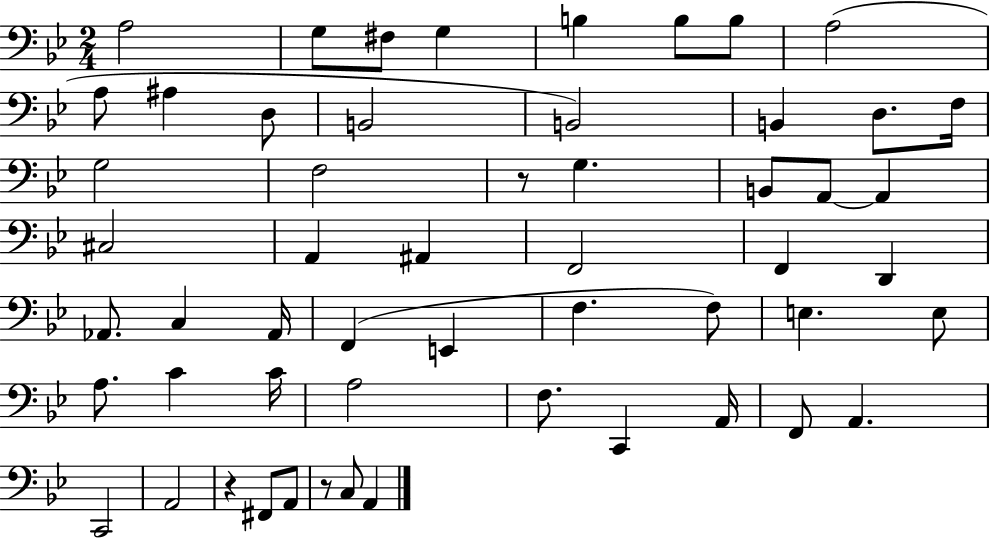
X:1
T:
M:2/4
L:1/8
K:Bb clef=bass
A,4 | G, ^F, G,2 | =B,2 =B, =B, | (A,4 |
A, ^A,2 D, | =B,,4 | =B,,4) | =B,,2 D,3/2 F,/2 |
G,4 | F,4 | z G,3 | =B,, A,,- A,,2 |
^C,4 | A,,2 ^A,,2 | F,,4 | F,,2 D,,2 |
_A,,3/2 C,2 _A,,/2 | (F,,2 =E,,2 | F,3 F,) | =E,3 =E, |
A,3/2 C2 C/2 | A,4 | F,3/2 C,,2 A,,/2 | F,, A,,3 |
C,,4 | A,,4 | z2 ^F,, A,, | z C, A,,2 |]